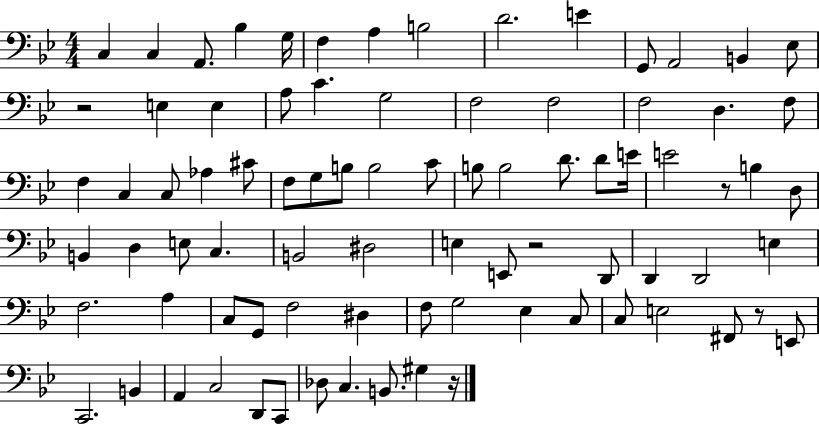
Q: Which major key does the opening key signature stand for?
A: Bb major